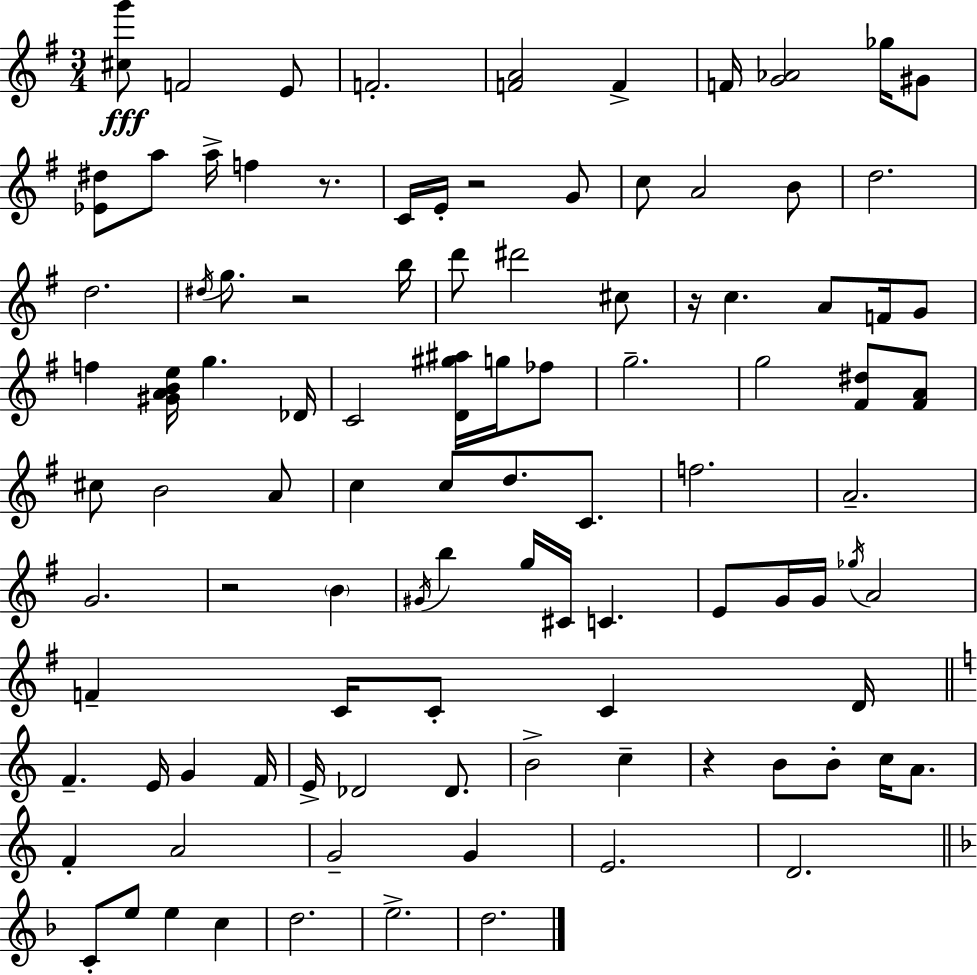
X:1
T:
M:3/4
L:1/8
K:Em
!fff![^cg'] =F4 E | .=F6 | [=FA]4 !accent!=F2 | =F/2 [G_A]4 _g/2 ^G |
[_E^d] a !accent!a/2 =f2 z3/2 | C/2 .E/2 z4 G | c A4 B | d6 |
d6 | {/^d/2} g3/2 z4 b/2 | d' ^d'4 ^c | z/2 c3 A =F/2 G |
=f2 [^GABe]/2 =g3 _D/2 | C4 [D^g^a]/2 =g/2 _f | !tenuto!g6 | g4 [F^d] [FA] |
^c B4 A | c2 c d3/2 C3/2 | =f6 | !tenuto!A6 |
G6 | z4 B2 | {/^G/2} b2 =g/2 ^C/2 =C3 | E G/2 G/2 {/_g/2} A4 |
!tenuto!=F2 C/2 .C C2 D/2 ||
K:C
!tenuto!F3 E/2 G2 F/2 | !accent!E/2 _D4 _D3/2 | !accent!B4 !tenuto!c2 | z2 B .B c/2 A3/2 |
.F2 A4 | !tenuto!G4 G2 | E6 | D6 ||
K:F
.C e e2 c2 | d6 | !accent!e6 | d6 |]